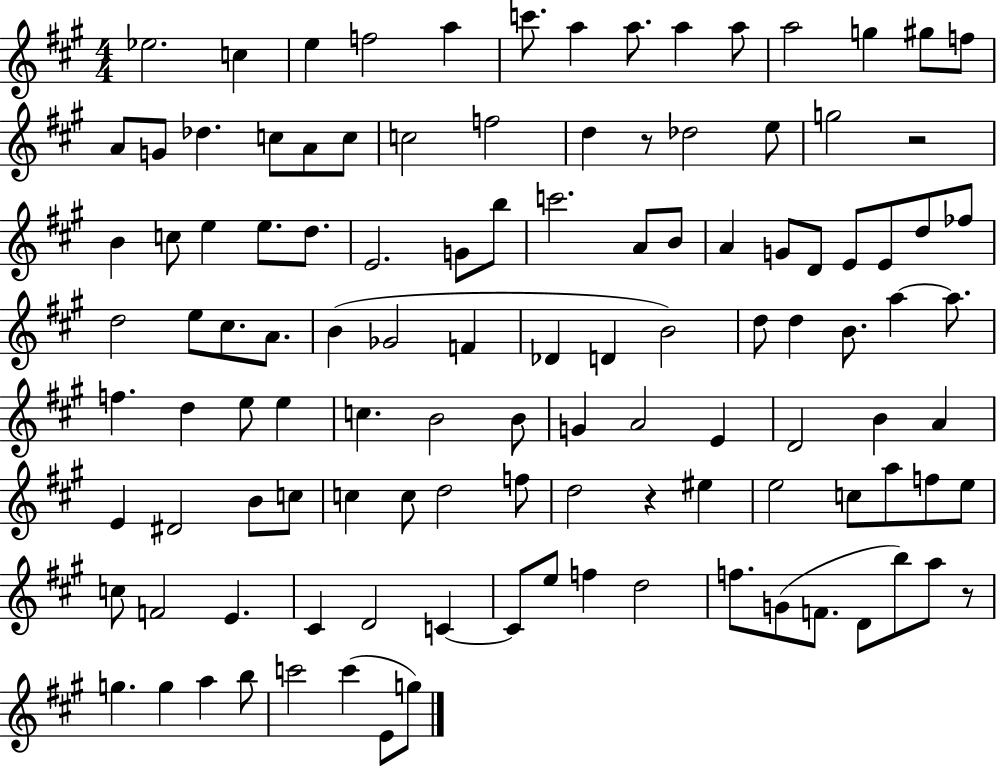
{
  \clef treble
  \numericTimeSignature
  \time 4/4
  \key a \major
  ees''2. c''4 | e''4 f''2 a''4 | c'''8. a''4 a''8. a''4 a''8 | a''2 g''4 gis''8 f''8 | \break a'8 g'8 des''4. c''8 a'8 c''8 | c''2 f''2 | d''4 r8 des''2 e''8 | g''2 r2 | \break b'4 c''8 e''4 e''8. d''8. | e'2. g'8 b''8 | c'''2. a'8 b'8 | a'4 g'8 d'8 e'8 e'8 d''8 fes''8 | \break d''2 e''8 cis''8. a'8. | b'4( ges'2 f'4 | des'4 d'4 b'2) | d''8 d''4 b'8. a''4~ a''8. | \break f''4. d''4 e''8 e''4 | c''4. b'2 b'8 | g'4 a'2 e'4 | d'2 b'4 a'4 | \break e'4 dis'2 b'8 c''8 | c''4 c''8 d''2 f''8 | d''2 r4 eis''4 | e''2 c''8 a''8 f''8 e''8 | \break c''8 f'2 e'4. | cis'4 d'2 c'4~ | c'8 e''8 f''4 d''2 | f''8. g'8( f'8. d'8 b''8) a''8 r8 | \break g''4. g''4 a''4 b''8 | c'''2 c'''4( e'8 g''8) | \bar "|."
}